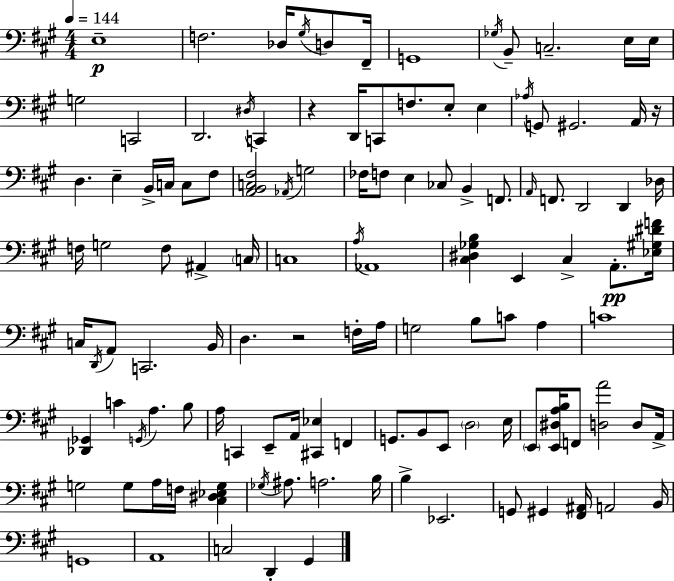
E3/w F3/h. Db3/s {G#3/s} D3/e F#2/s G2/w {Gb3/s} B2/e C3/h. E3/s E3/s G3/h C2/h D2/h. {D#3/s} C2/q R/q D2/s C2/e F3/e. E3/e E3/q {Ab3/s} G2/e G#2/h. A2/s R/s D3/q. E3/q B2/s C3/s C3/e F#3/e [A2,B2,C3,F#3]/h {Ab2/s} G3/h Fb3/s F3/e E3/q Cb3/e B2/q F2/e. {A2/s} F2/e. D2/h D2/q Db3/s F3/s G3/h F3/e A#2/q C3/s C3/w {A3/s} Ab2/w [C#3,D#3,Gb3,B3]/q E2/q C#3/q A2/e. [Eb3,G#3,D#4,F4]/s C3/s {D2/s} A2/e C2/h. B2/s D3/q. R/h F3/s A3/s G3/h B3/e C4/e A3/q C4/w [Db2,Gb2]/q C4/q {G2/s} A3/q. B3/e A3/s C2/q E2/e A2/s [C#2,Eb3]/q F2/q G2/e. B2/e E2/e D3/h E3/s E2/e [E2,D#3,A3,B3]/s F2/e [D3,A4]/h D3/e A2/s G3/h G3/e A3/s F3/s [C#3,D#3,Eb3,G3]/q {Gb3/s} A#3/e. A3/h. B3/s B3/q Eb2/h. G2/e G#2/q [F#2,A#2]/s A2/h B2/s G2/w A2/w C3/h D2/q G#2/q